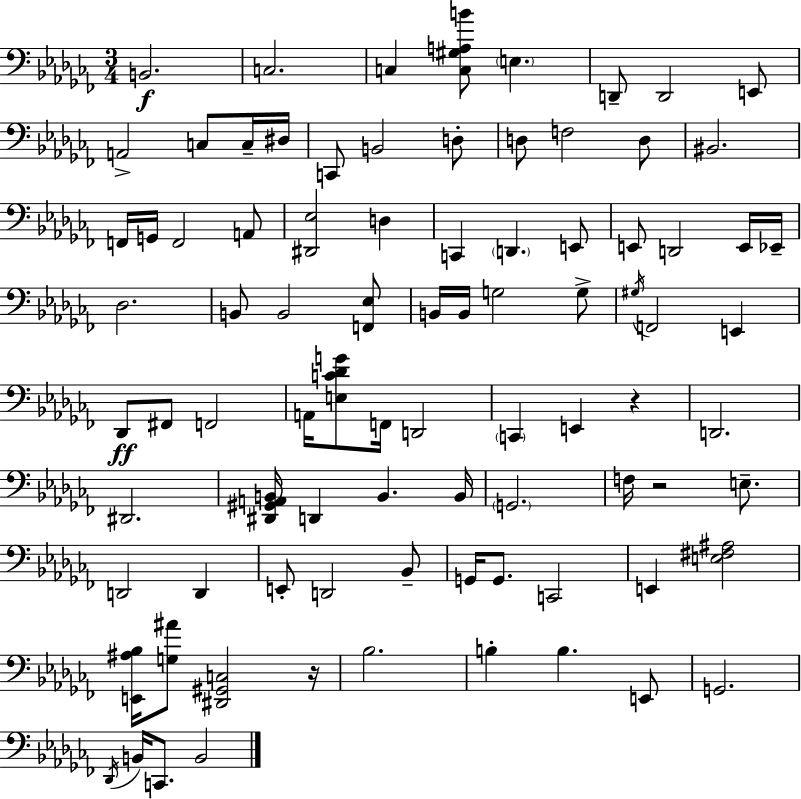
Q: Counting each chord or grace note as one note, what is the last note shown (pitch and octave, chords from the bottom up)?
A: B2